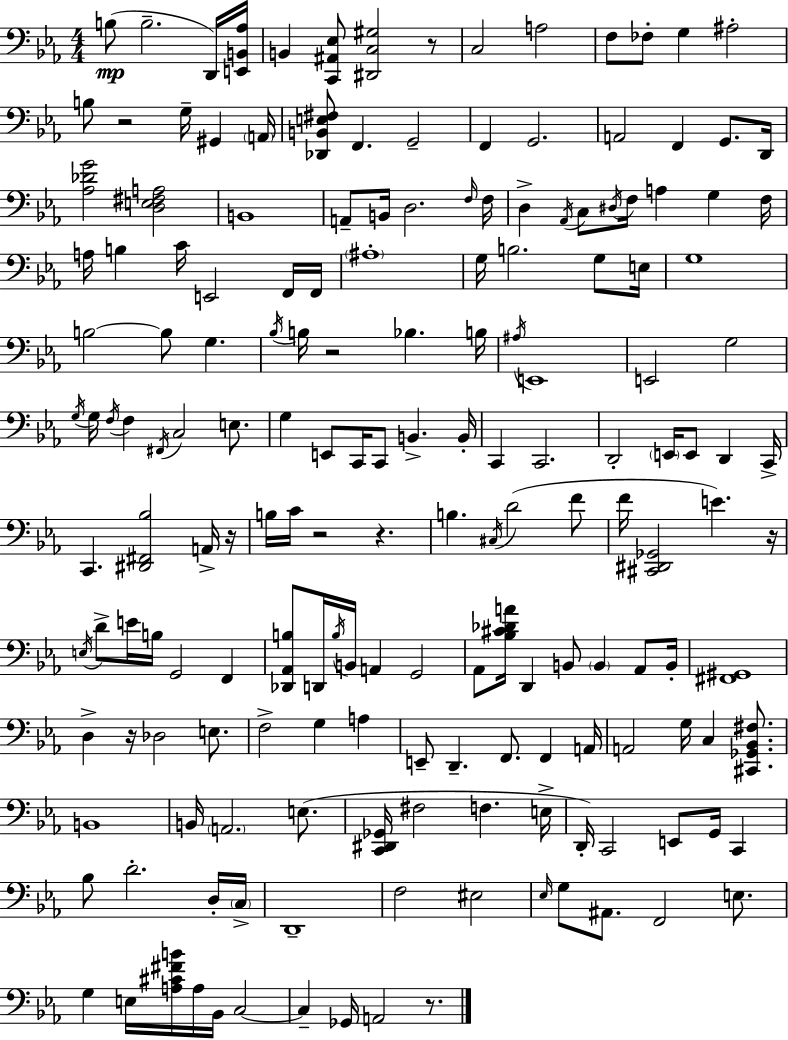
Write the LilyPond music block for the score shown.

{
  \clef bass
  \numericTimeSignature
  \time 4/4
  \key c \minor
  b8(\mp b2.-- d,16) <e, b, aes>16 | b,4 <c, ais, ees>8 <dis, c gis>2 r8 | c2 a2 | f8 fes8-. g4 ais2-. | \break b8 r2 g16-- gis,4 \parenthesize a,16 | <des, b, e fis>8 f,4. g,2-- | f,4 g,2. | a,2 f,4 g,8. d,16 | \break <aes des' g'>2 <d e fis a>2 | b,1 | a,8-- b,16 d2. \grace { f16 } f16 | d4-> \acciaccatura { aes,16 } c8 \acciaccatura { dis16 } f16 a4 g4 f16 | \break a16 b4 c'16 e,2 f,16 f,16 | \parenthesize ais1-. | g16 b2. g8 e16 | g1 | \break b2~ b8 g4. | \acciaccatura { bes16 } b16 r2 bes4. b16 | \acciaccatura { ais16 } e,1 | e,2 g2 | \break \acciaccatura { g16 } g16 \acciaccatura { f16 } f4 \acciaccatura { fis,16 } c2 e8. | g4 e,8 c,16 c,8 b,4.-> b,16-. | c,4 c,2. | d,2-. \parenthesize e,16 e,8 d,4 c,16-> | \break c,4. <dis, fis, bes>2 a,16-> r16 | b16 c'16 r2 r4. | b4. \acciaccatura { cis16 }( d'2 f'8 | f'16 <cis, dis, ges,>2 e'4.) r16 | \break \acciaccatura { e16 } d'8-> e'16 b16 g,2 f,4 | <des, aes, b>8 d,16 \acciaccatura { b16 } b,16 a,4 g,2 | aes,8 <bes cis' des' a'>16 d,4 b,8 \parenthesize b,4 aes,8 b,16-. | <fis, gis,>1 | \break d4-> r16 des2 e8. | f2-> g4 a4 | e,8-- d,4.-- f,8. f,4 a,16 | a,2 g16 c4 <cis, ges, bes, fis>8. | \break b,1 | b,16 \parenthesize a,2. e8.( | <c, dis, ges,>16 fis2 f4. e16-> | d,16-.) c,2 e,8 g,16 c,4 | \break bes8 d'2.-. d16-. \parenthesize c16-> | d,1-- | f2 eis2 | \grace { ees16 } g8 ais,8. f,2 e8. | \break g4 e16 <a cis' fis' b'>16 a16 bes,16 c2~ | c4-- ges,16 a,2 r8. | \bar "|."
}